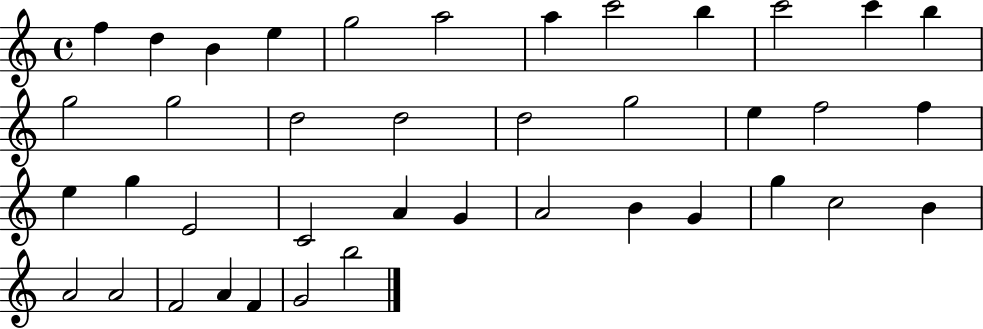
F5/q D5/q B4/q E5/q G5/h A5/h A5/q C6/h B5/q C6/h C6/q B5/q G5/h G5/h D5/h D5/h D5/h G5/h E5/q F5/h F5/q E5/q G5/q E4/h C4/h A4/q G4/q A4/h B4/q G4/q G5/q C5/h B4/q A4/h A4/h F4/h A4/q F4/q G4/h B5/h